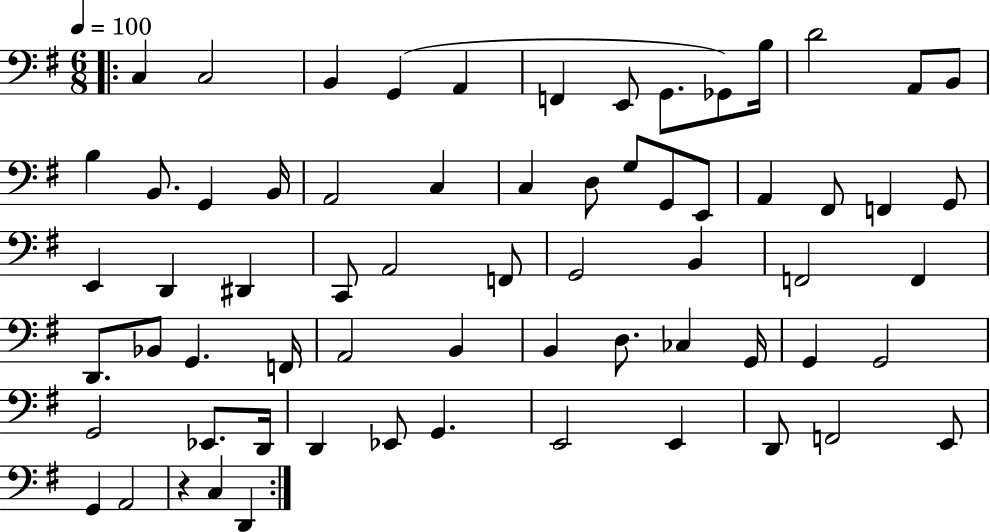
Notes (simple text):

C3/q C3/h B2/q G2/q A2/q F2/q E2/e G2/e. Gb2/e B3/s D4/h A2/e B2/e B3/q B2/e. G2/q B2/s A2/h C3/q C3/q D3/e G3/e G2/e E2/e A2/q F#2/e F2/q G2/e E2/q D2/q D#2/q C2/e A2/h F2/e G2/h B2/q F2/h F2/q D2/e. Bb2/e G2/q. F2/s A2/h B2/q B2/q D3/e. Cb3/q G2/s G2/q G2/h G2/h Eb2/e. D2/s D2/q Eb2/e G2/q. E2/h E2/q D2/e F2/h E2/e G2/q A2/h R/q C3/q D2/q